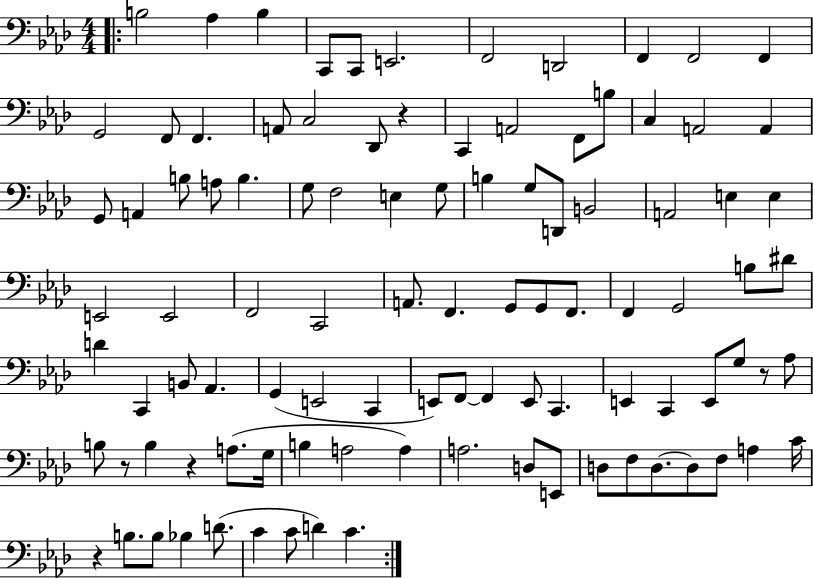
B3/h Ab3/q B3/q C2/e C2/e E2/h. F2/h D2/h F2/q F2/h F2/q G2/h F2/e F2/q. A2/e C3/h Db2/e R/q C2/q A2/h F2/e B3/e C3/q A2/h A2/q G2/e A2/q B3/e A3/e B3/q. G3/e F3/h E3/q G3/e B3/q G3/e D2/e B2/h A2/h E3/q E3/q E2/h E2/h F2/h C2/h A2/e. F2/q. G2/e G2/e F2/e. F2/q G2/h B3/e D#4/e D4/q C2/q B2/e Ab2/q. G2/q E2/h C2/q E2/e F2/e F2/q E2/e C2/q. E2/q C2/q E2/e G3/e R/e Ab3/e B3/e R/e B3/q R/q A3/e. G3/s B3/q A3/h A3/q A3/h. D3/e E2/e D3/e F3/e D3/e. D3/e F3/e A3/q C4/s R/q B3/e. B3/e Bb3/q D4/e. C4/q C4/e D4/q C4/q.